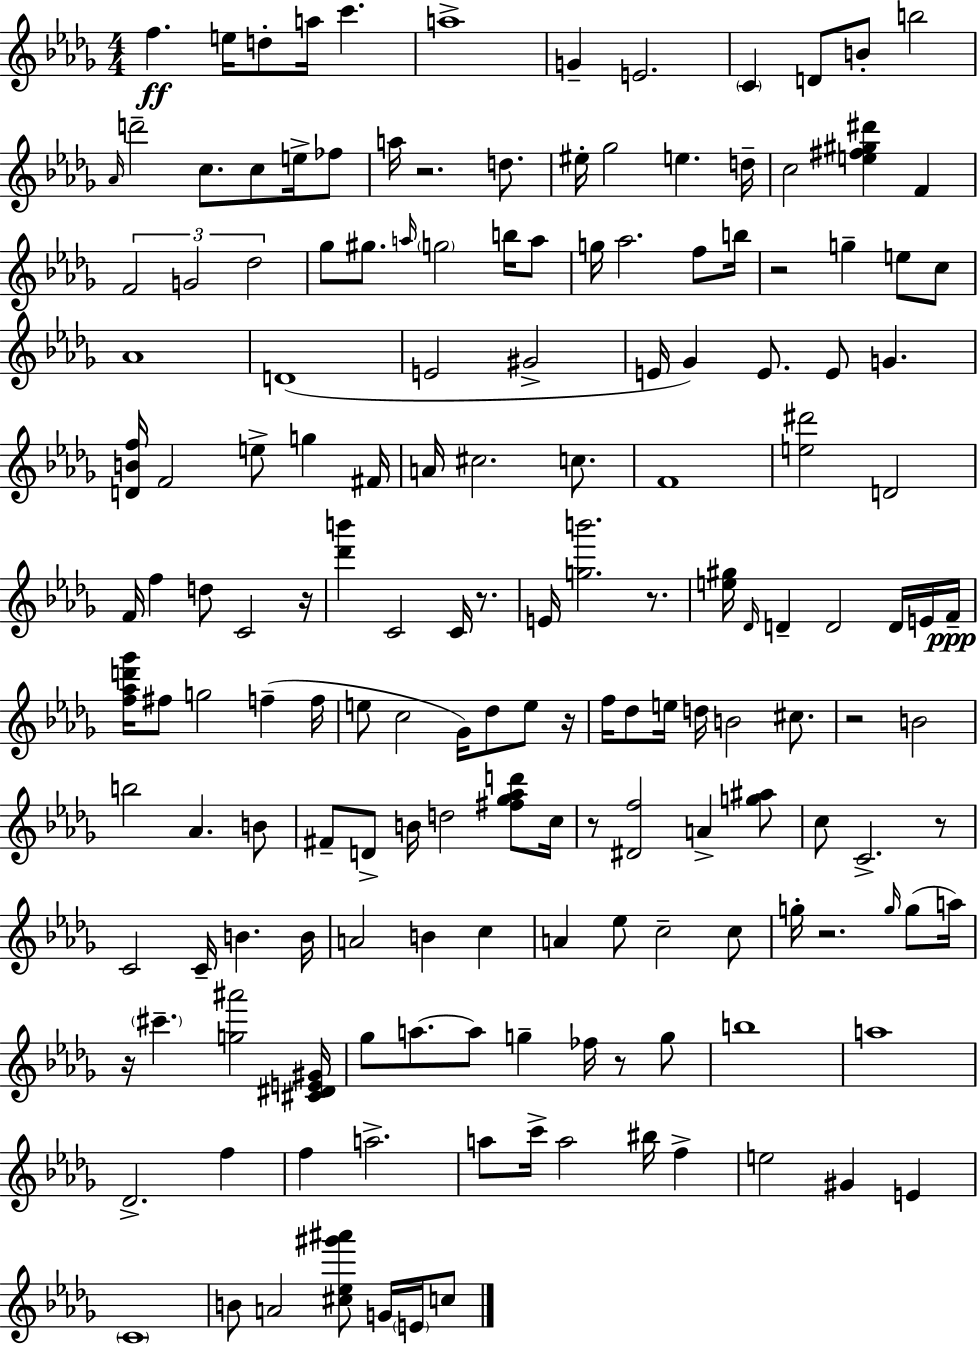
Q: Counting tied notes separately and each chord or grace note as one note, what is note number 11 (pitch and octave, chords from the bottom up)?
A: B4